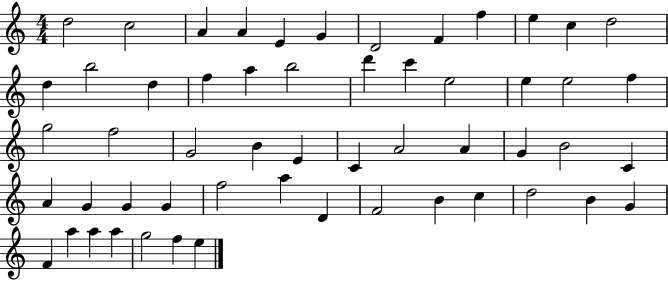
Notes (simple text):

D5/h C5/h A4/q A4/q E4/q G4/q D4/h F4/q F5/q E5/q C5/q D5/h D5/q B5/h D5/q F5/q A5/q B5/h D6/q C6/q E5/h E5/q E5/h F5/q G5/h F5/h G4/h B4/q E4/q C4/q A4/h A4/q G4/q B4/h C4/q A4/q G4/q G4/q G4/q F5/h A5/q D4/q F4/h B4/q C5/q D5/h B4/q G4/q F4/q A5/q A5/q A5/q G5/h F5/q E5/q